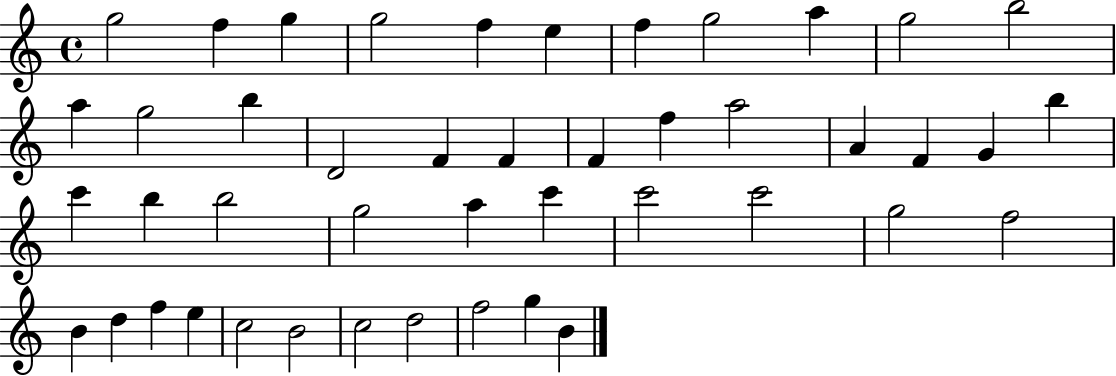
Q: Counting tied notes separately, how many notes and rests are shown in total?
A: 45